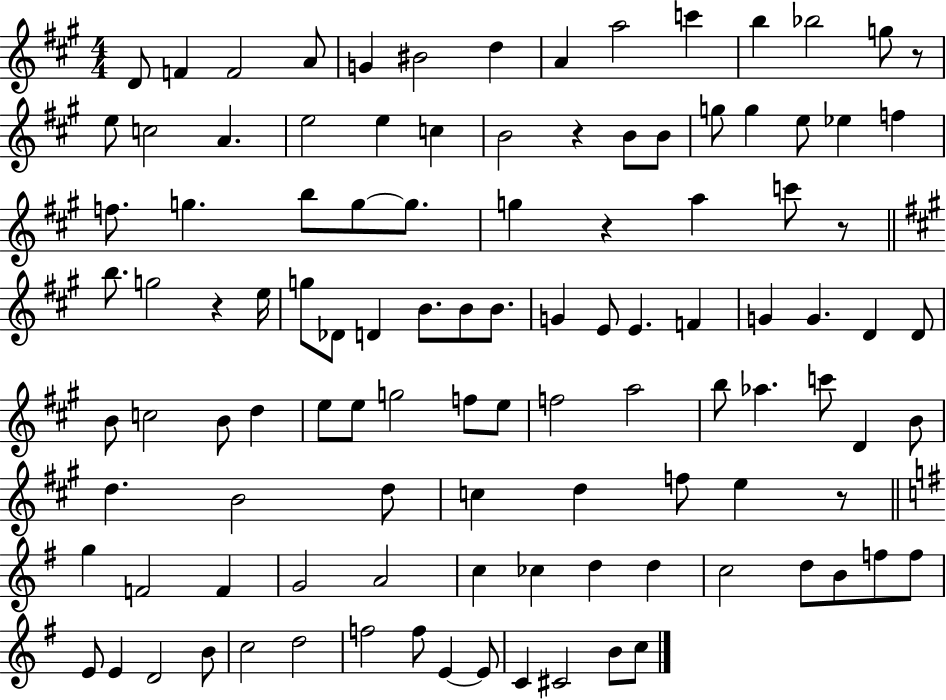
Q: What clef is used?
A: treble